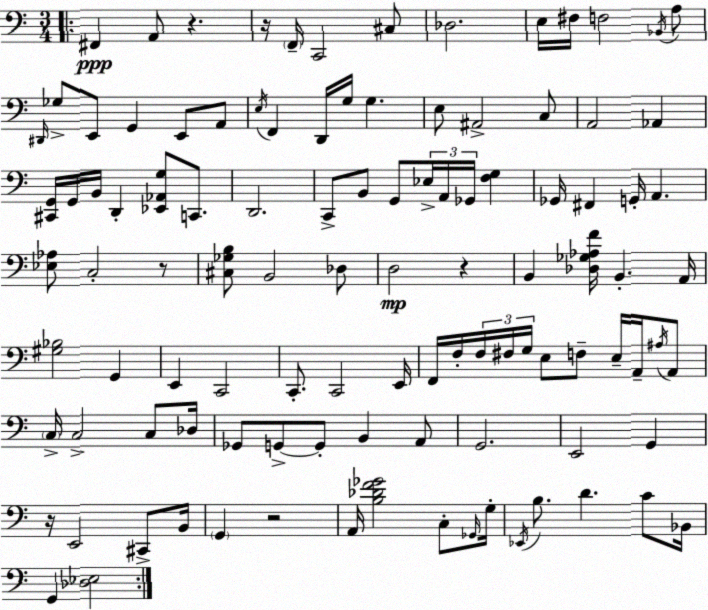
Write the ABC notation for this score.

X:1
T:
M:3/4
L:1/8
K:C clef=bass
|: !ppp!^F,,2 A,, z3 | z/2 !tenuto!F,,/2 C,,4 ^C, | _D,6 | E,/2 ^F,/2 =F,4 {/_B,,/2} A, |
{^D,,/2} !accent!_G, E,, =G,,2 E,, A,, | {/E,/2} F,,2 D,,/2 G,/2 G,3 | E, !accent!^A,,4 C, | A,,4 _A,,2 |
[^C,,G,,]/2 G,,/2 B,,/2 .D,,2 [_E,,_A,,G,] =C,,3/2 | D,,6 | !accent!C,, B,, G,, (3!accent!_E,/2 A,,/2 _G,,/2 [F,=G,]2 | _G,,/2 ^F,,2 .=G,,/2 A,,3 |
[_E,_A,] .C,4 z | [^C,_G,B,] B,,4 _D, | !mp!D,4 z2 | B,,2 [_D,_G,_A,F]/2 .B,,3 =A,,/2 |
[^G,_B,]4 =G,,2 | E,,2 C,,4 | .C,,3/2 C,,4 E,,/2 | F,,/2 .F,/2 (3F,/2 ^F,/2 G,/2 E, !tenuto!=F, !tenuto!E,/2 !tenuto!A,,/2 {/^A,/2} =A,, |
!accent!C,/2 !accent!C,4 C, _D,/2 | _G,, !accent!=G,,- .=G,, B,,2 A,, | G,,6 | E,,4 G,,2 |
z/2 E,,4 !accent!^C,, B,,/2 | G,,2 z4 | A,,/2 [B,_DF_G]4 .C, {_G,,/2} .=G,/2 | {/_E,,/2} B,3/2 D3 C _B,,/2 |
G,,2 [_D,_E,]4 :|